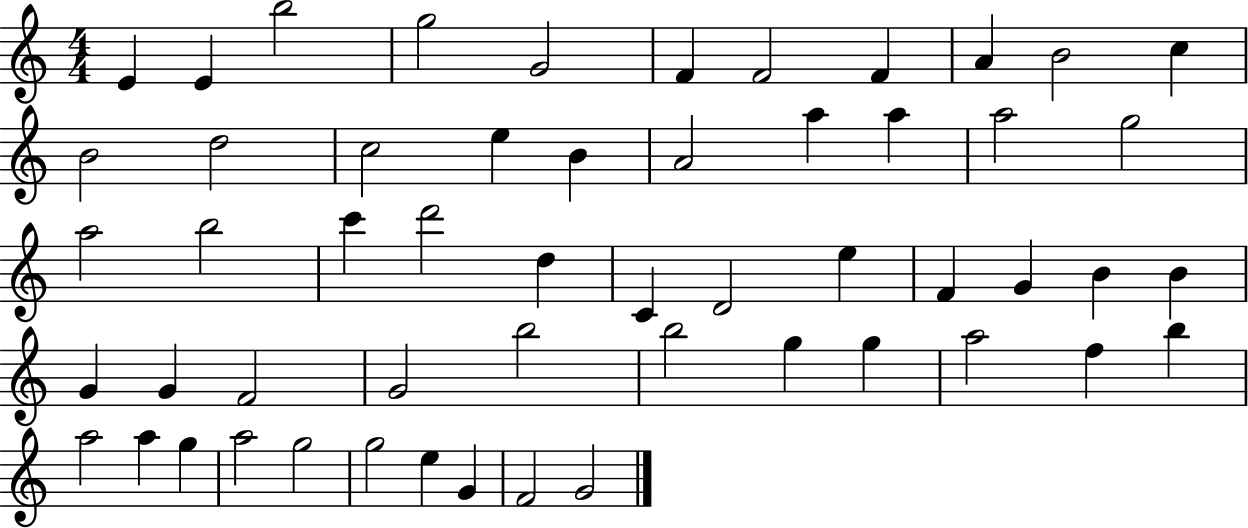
{
  \clef treble
  \numericTimeSignature
  \time 4/4
  \key c \major
  e'4 e'4 b''2 | g''2 g'2 | f'4 f'2 f'4 | a'4 b'2 c''4 | \break b'2 d''2 | c''2 e''4 b'4 | a'2 a''4 a''4 | a''2 g''2 | \break a''2 b''2 | c'''4 d'''2 d''4 | c'4 d'2 e''4 | f'4 g'4 b'4 b'4 | \break g'4 g'4 f'2 | g'2 b''2 | b''2 g''4 g''4 | a''2 f''4 b''4 | \break a''2 a''4 g''4 | a''2 g''2 | g''2 e''4 g'4 | f'2 g'2 | \break \bar "|."
}